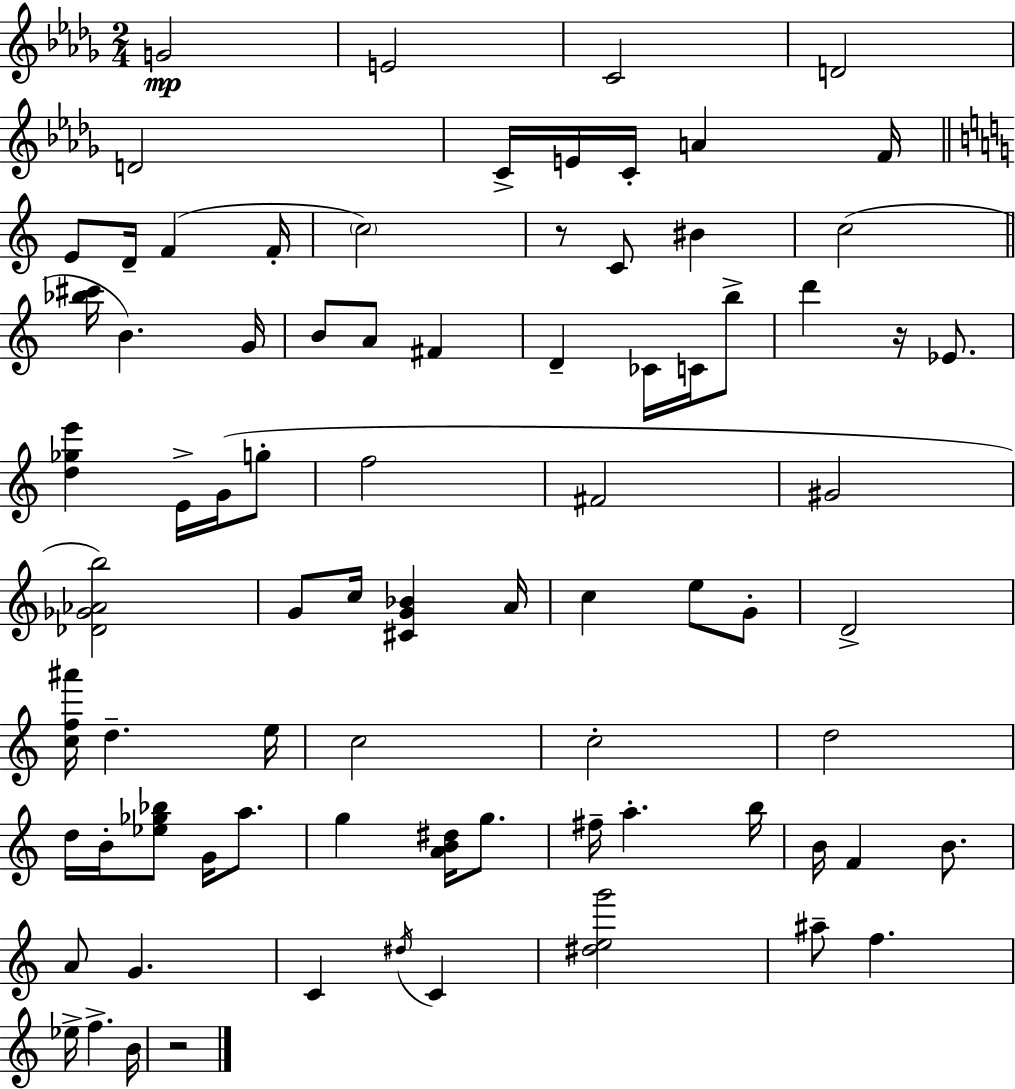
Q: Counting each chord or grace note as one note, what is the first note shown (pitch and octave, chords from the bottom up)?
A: G4